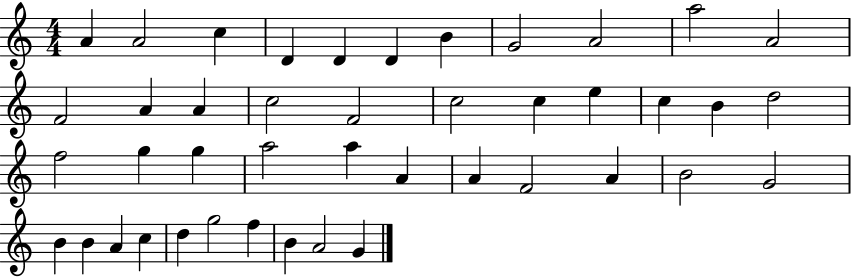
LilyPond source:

{
  \clef treble
  \numericTimeSignature
  \time 4/4
  \key c \major
  a'4 a'2 c''4 | d'4 d'4 d'4 b'4 | g'2 a'2 | a''2 a'2 | \break f'2 a'4 a'4 | c''2 f'2 | c''2 c''4 e''4 | c''4 b'4 d''2 | \break f''2 g''4 g''4 | a''2 a''4 a'4 | a'4 f'2 a'4 | b'2 g'2 | \break b'4 b'4 a'4 c''4 | d''4 g''2 f''4 | b'4 a'2 g'4 | \bar "|."
}